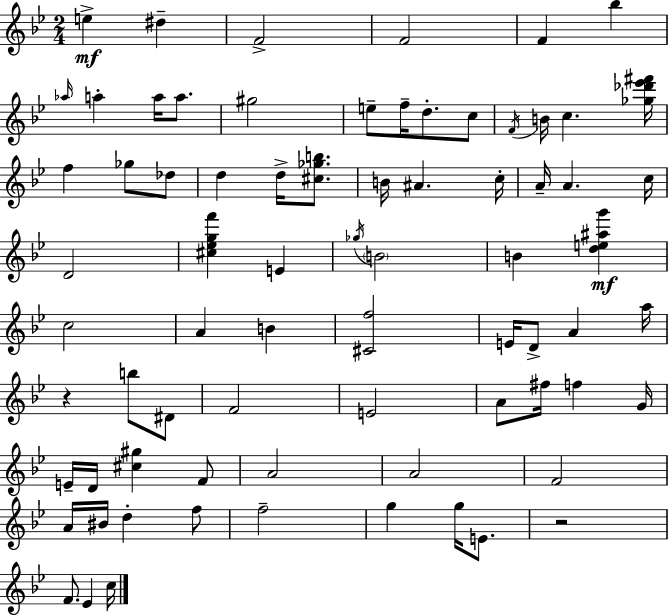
X:1
T:
M:2/4
L:1/8
K:Gm
!mf!!accent!=e2 !tenuto!^d2 | !accent!F4 | F4 | F2 b2 |
{_a/2} .=a2 =a/2 =a3/2 | ^g4 | !tenuto!=e !tenuto!f/2 .d3/2 c | {/F/2} =B/2 c3 [_g_d'e'^f']/2 |
f2 _g _d | d2 !accent!d/2 [^c_g=b]3/2 | =B/2 ^A3 .c/2 | !tenuto!A/2 A3 c/2 |
D4 | [^cegf']2 =E2 | {/_g/2} =B4 | =B2 !mf![d=e^ag']2 |
c4 | A2 =B2 | [^Cf]4 | =E/2 !accent!D A2 a/2 |
z2 =b ^D | F4 | =E4 | A ^f/2 =f2 G/2 |
!tenuto!=E/2 D/2 [^c^g]2 F | A4 | A4 | F4 |
A/2 ^B/2 .d2 f | !tenuto!f4 | g2 g/2 =E3/2 | z4 |
F3/2 E2 c/2 |]